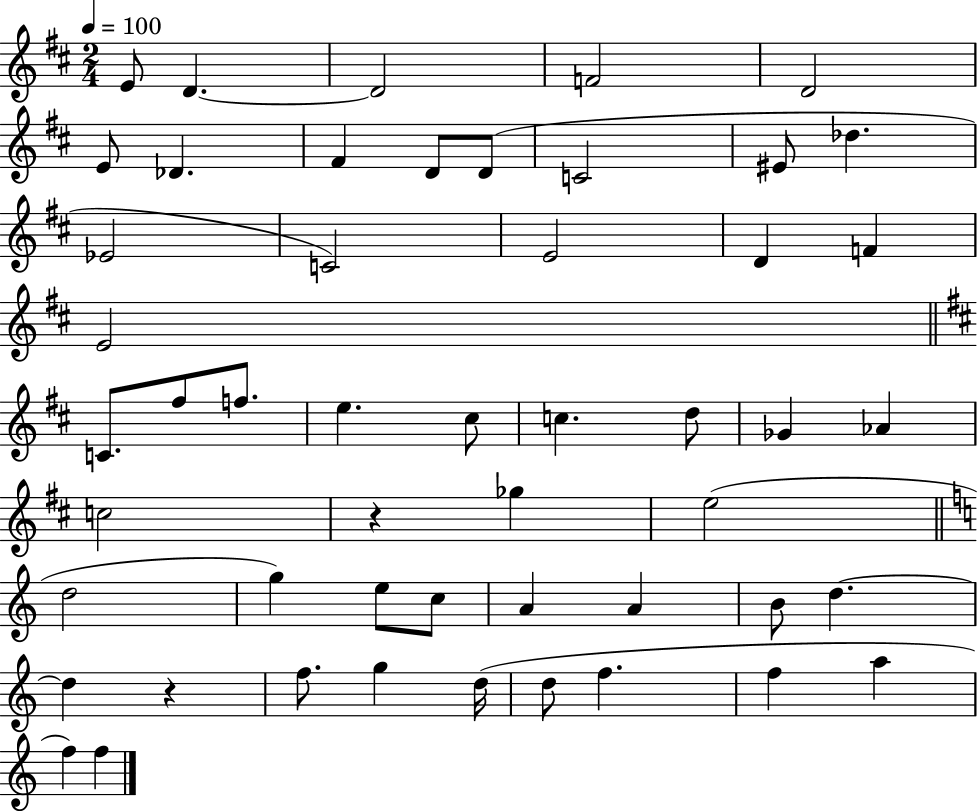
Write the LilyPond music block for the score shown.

{
  \clef treble
  \numericTimeSignature
  \time 2/4
  \key d \major
  \tempo 4 = 100
  e'8 d'4.~ | d'2 | f'2 | d'2 | \break e'8 des'4. | fis'4 d'8 d'8( | c'2 | eis'8 des''4. | \break ees'2 | c'2) | e'2 | d'4 f'4 | \break e'2 | \bar "||" \break \key b \minor c'8. fis''8 f''8. | e''4. cis''8 | c''4. d''8 | ges'4 aes'4 | \break c''2 | r4 ges''4 | e''2( | \bar "||" \break \key a \minor d''2 | g''4) e''8 c''8 | a'4 a'4 | b'8 d''4.~ | \break d''4 r4 | f''8. g''4 d''16( | d''8 f''4. | f''4 a''4 | \break f''4) f''4 | \bar "|."
}